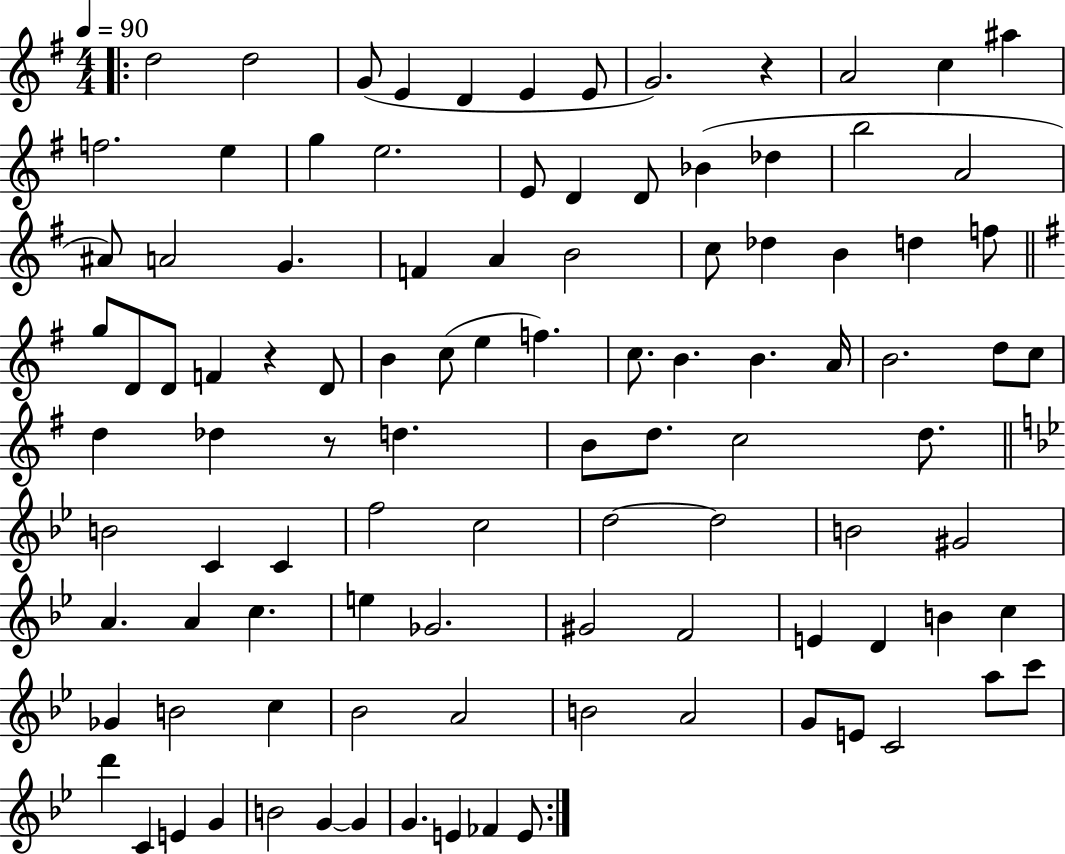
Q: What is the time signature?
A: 4/4